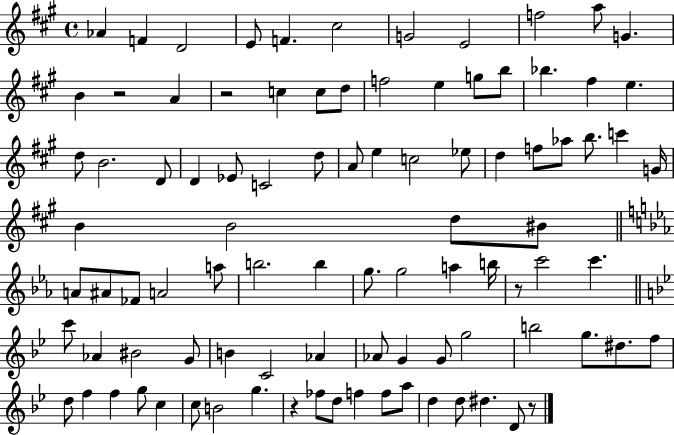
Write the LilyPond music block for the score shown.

{
  \clef treble
  \time 4/4
  \defaultTimeSignature
  \key a \major
  aes'4 f'4 d'2 | e'8 f'4. cis''2 | g'2 e'2 | f''2 a''8 g'4. | \break b'4 r2 a'4 | r2 c''4 c''8 d''8 | f''2 e''4 g''8 b''8 | bes''4. fis''4 e''4. | \break d''8 b'2. d'8 | d'4 ees'8 c'2 d''8 | a'8 e''4 c''2 ees''8 | d''4 f''8 aes''8 b''8. c'''4 g'16 | \break b'4 b'2 d''8 bis'8 | \bar "||" \break \key ees \major a'8 ais'8 fes'8 a'2 a''8 | b''2. b''4 | g''8. g''2 a''4 b''16 | r8 c'''2 c'''4. | \break \bar "||" \break \key bes \major c'''8 aes'4 bis'2 g'8 | b'4 c'2 aes'4 | aes'8 g'4 g'8 g''2 | b''2 g''8. dis''8. f''8 | \break d''8 f''4 f''4 g''8 c''4 | c''8 b'2 g''4. | r4 fes''8 d''8 f''4 f''8 a''8 | d''4 d''8 dis''4. d'8 r8 | \break \bar "|."
}